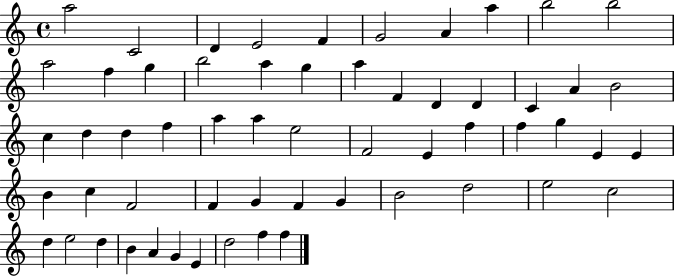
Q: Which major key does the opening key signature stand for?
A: C major